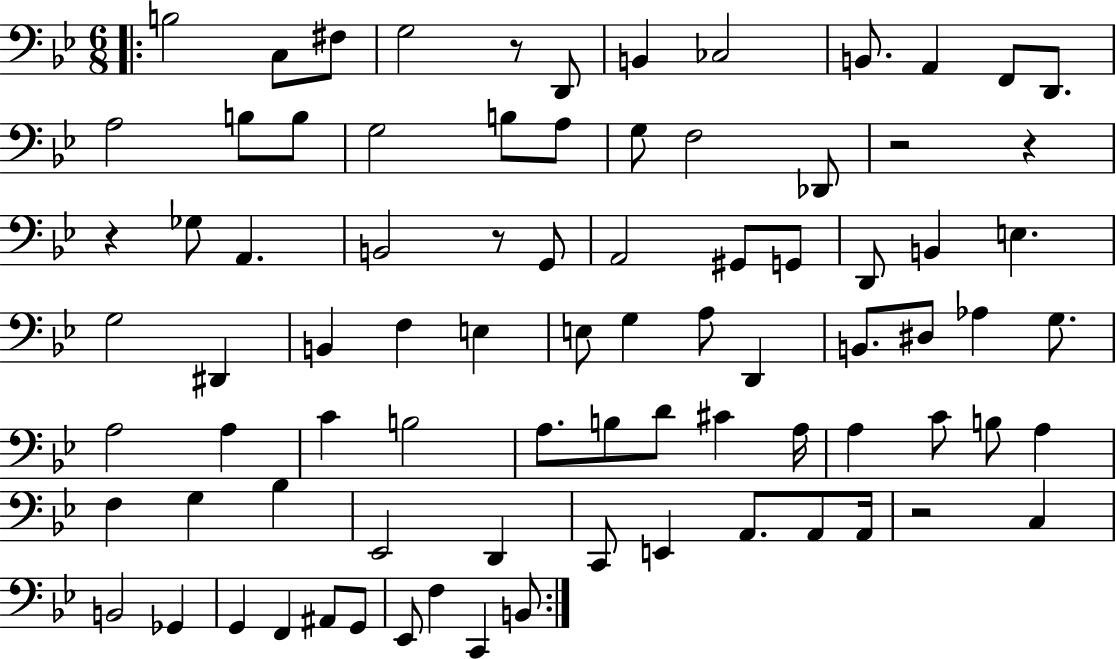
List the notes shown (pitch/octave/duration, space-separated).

B3/h C3/e F#3/e G3/h R/e D2/e B2/q Cb3/h B2/e. A2/q F2/e D2/e. A3/h B3/e B3/e G3/h B3/e A3/e G3/e F3/h Db2/e R/h R/q R/q Gb3/e A2/q. B2/h R/e G2/e A2/h G#2/e G2/e D2/e B2/q E3/q. G3/h D#2/q B2/q F3/q E3/q E3/e G3/q A3/e D2/q B2/e. D#3/e Ab3/q G3/e. A3/h A3/q C4/q B3/h A3/e. B3/e D4/e C#4/q A3/s A3/q C4/e B3/e A3/q F3/q G3/q Bb3/q Eb2/h D2/q C2/e E2/q A2/e. A2/e A2/s R/h C3/q B2/h Gb2/q G2/q F2/q A#2/e G2/e Eb2/e F3/q C2/q B2/e